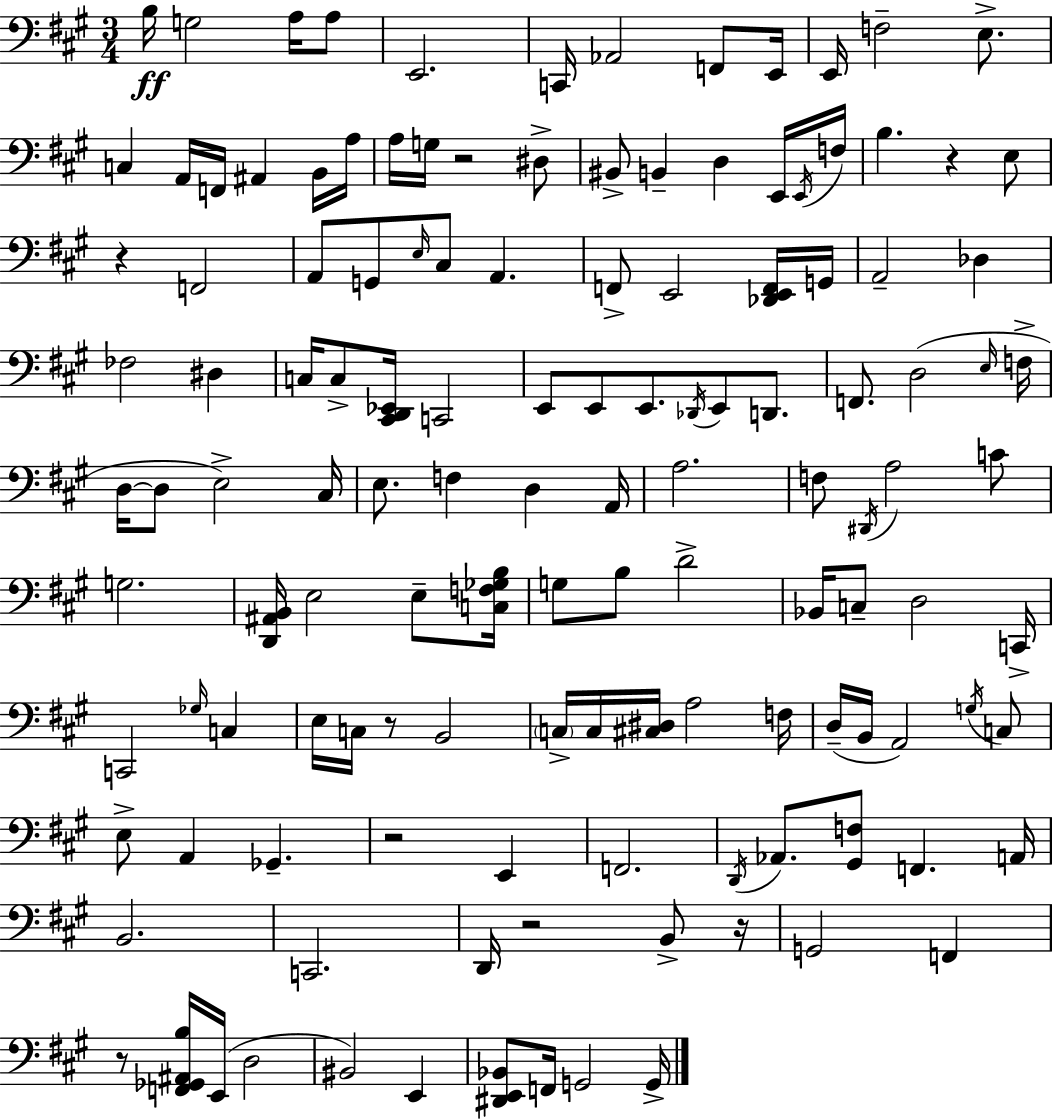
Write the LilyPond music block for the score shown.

{
  \clef bass
  \numericTimeSignature
  \time 3/4
  \key a \major
  b16\ff g2 a16 a8 | e,2. | c,16 aes,2 f,8 e,16 | e,16 f2-- e8.-> | \break c4 a,16 f,16 ais,4 b,16 a16 | a16 g16 r2 dis8-> | bis,8-> b,4-- d4 e,16 \acciaccatura { e,16 } f16 | b4. r4 e8 | \break r4 f,2 | a,8 g,8 \grace { e16 } cis8 a,4. | f,8-> e,2 <des, e, f,>16 g,16 | a,2-- des4 | \break fes2 dis4 | c16 c8-> <cis, d, ees,>16 c,2 | e,8 e,8 e,8. \acciaccatura { des,16 } e,8 d,8. | f,8. d2( \grace { e16 } f16-> | \break d16~ d8 e2->) cis16 | e8. f4 d4 a,16 | a2. | f8 \acciaccatura { dis,16 } a2 c'8 | \break g2. | <d, ais, b,>16 e2 e8-- <c f ges b>16 | g8 b8 d'2-> | bes,16 c8-- d2 c,16-> | \break c,2 \grace { ges16 } c4 | e16 c16 r8 b,2 | \parenthesize c16-> c16 <cis dis>16 a2 f16 | d16--( b,16 a,2) \acciaccatura { g16 } c8 | \break e8-> a,4 ges,4.-- | r2 e,4 | f,2. | \acciaccatura { d,16 } aes,8. <gis, f>8 f,4. a,16 | \break b,2. | c,2. | d,16 r2 b,8-> r16 | g,2 f,4 | \break r8 <f, ges, ais, b>16 e,16( d2 | bis,2) e,4 | <dis, e, bes,>8 f,16 g,2 g,16-> | \bar "|."
}